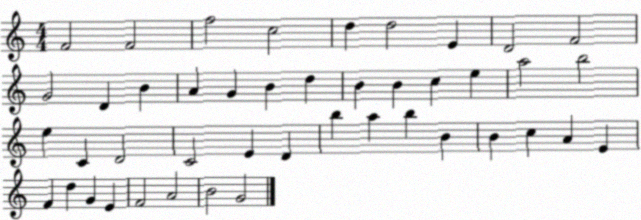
X:1
T:
M:4/4
L:1/8
K:C
F4 F4 | f4 c4 | d2 d4 E2 | D4 F4 |
G4 D2 B2 | A2 G2 B2 d2 | B2 B2 c2 e2 | a4 b4 |
e2 C2 D4 | C4 E2 D2 | b2 a2 b2 B2 | B2 c2 A2 E2 |
F2 d2 G2 E2 | F4 A4 | B4 G4 |]